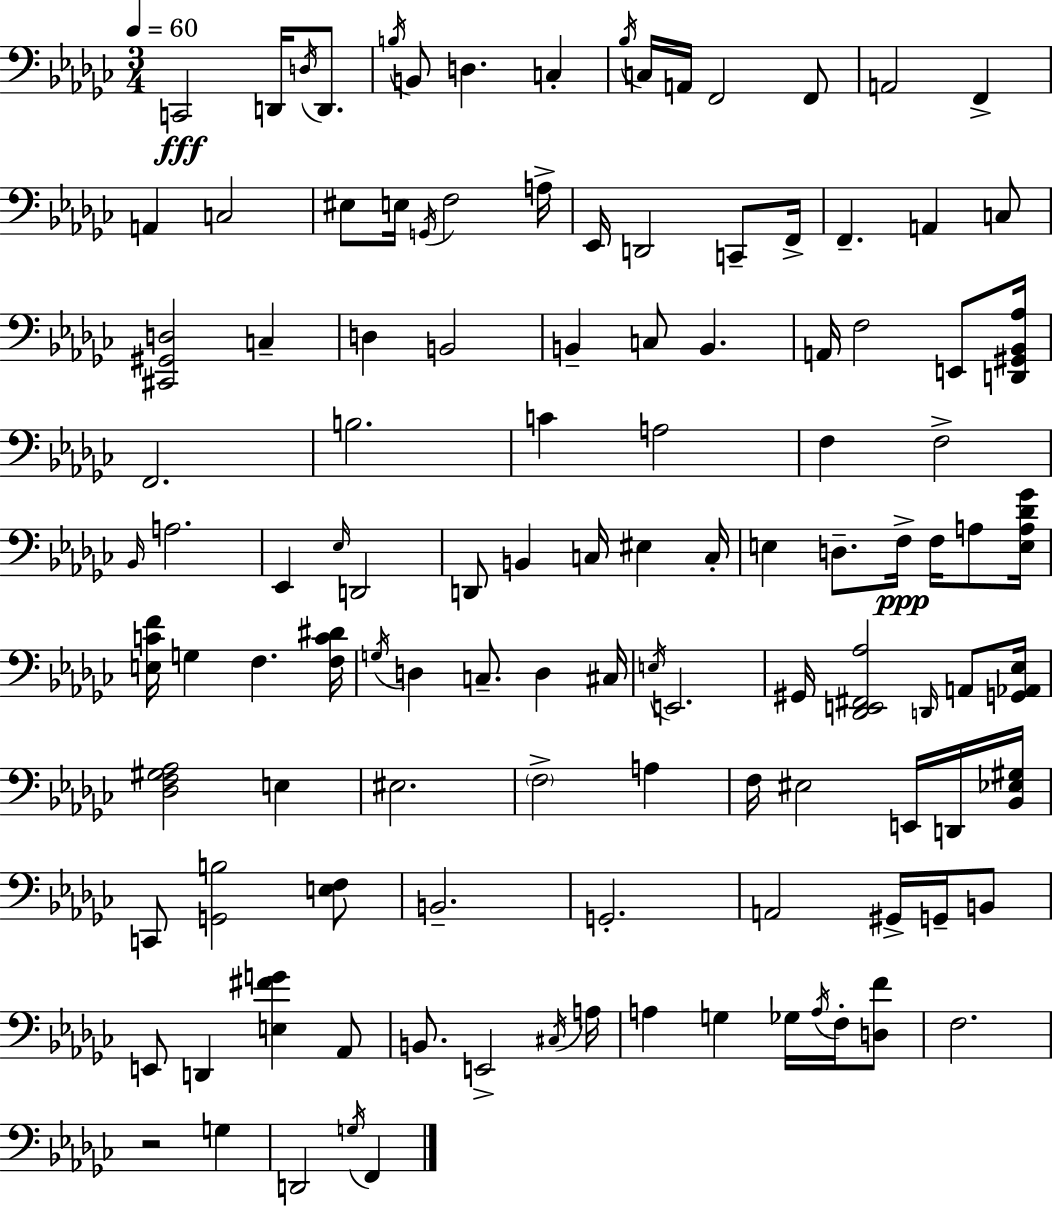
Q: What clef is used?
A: bass